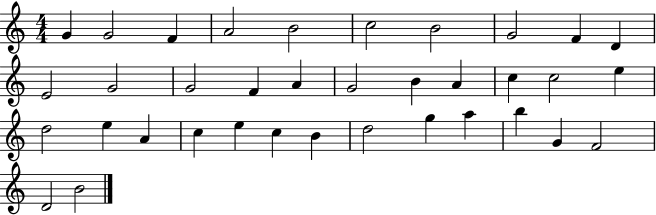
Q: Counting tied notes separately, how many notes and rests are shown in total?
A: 36